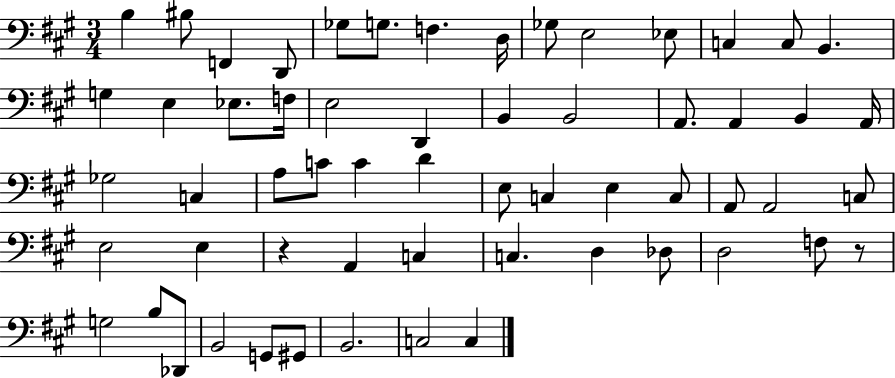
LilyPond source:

{
  \clef bass
  \numericTimeSignature
  \time 3/4
  \key a \major
  b4 bis8 f,4 d,8 | ges8 g8. f4. d16 | ges8 e2 ees8 | c4 c8 b,4. | \break g4 e4 ees8. f16 | e2 d,4 | b,4 b,2 | a,8. a,4 b,4 a,16 | \break ges2 c4 | a8 c'8 c'4 d'4 | e8 c4 e4 c8 | a,8 a,2 c8 | \break e2 e4 | r4 a,4 c4 | c4. d4 des8 | d2 f8 r8 | \break g2 b8 des,8 | b,2 g,8 gis,8 | b,2. | c2 c4 | \break \bar "|."
}